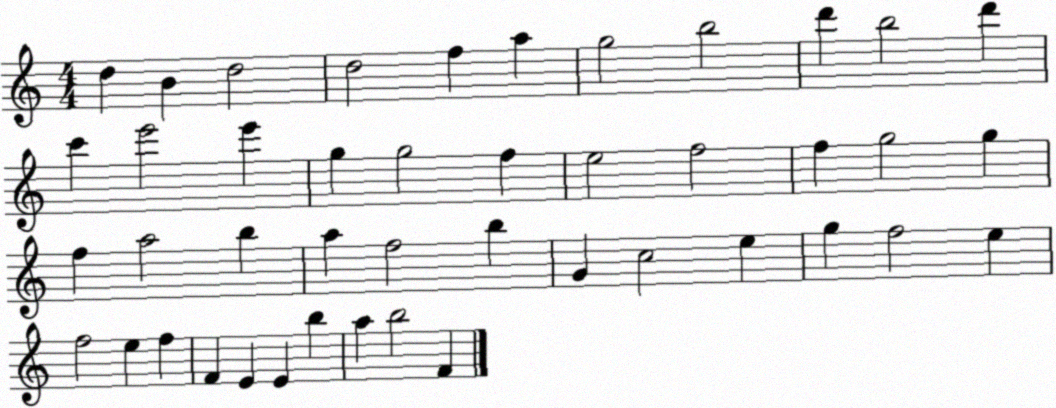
X:1
T:
M:4/4
L:1/8
K:C
d2 B2 d4 | d4 f2 a2 | g4 b4 | d'2 b4 d'2 |
c'2 e'4 e'2 | g2 g4 f2 | e4 f4 | f2 g4 g2 |
f2 a4 b2 | a2 f4 b2 | G2 c4 e2 | g2 f4 e2 |
f4 e2 f2 | F2 E2 E2 b2 | a2 b4 F2 |]